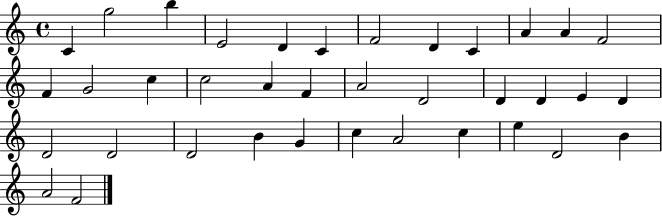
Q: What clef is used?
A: treble